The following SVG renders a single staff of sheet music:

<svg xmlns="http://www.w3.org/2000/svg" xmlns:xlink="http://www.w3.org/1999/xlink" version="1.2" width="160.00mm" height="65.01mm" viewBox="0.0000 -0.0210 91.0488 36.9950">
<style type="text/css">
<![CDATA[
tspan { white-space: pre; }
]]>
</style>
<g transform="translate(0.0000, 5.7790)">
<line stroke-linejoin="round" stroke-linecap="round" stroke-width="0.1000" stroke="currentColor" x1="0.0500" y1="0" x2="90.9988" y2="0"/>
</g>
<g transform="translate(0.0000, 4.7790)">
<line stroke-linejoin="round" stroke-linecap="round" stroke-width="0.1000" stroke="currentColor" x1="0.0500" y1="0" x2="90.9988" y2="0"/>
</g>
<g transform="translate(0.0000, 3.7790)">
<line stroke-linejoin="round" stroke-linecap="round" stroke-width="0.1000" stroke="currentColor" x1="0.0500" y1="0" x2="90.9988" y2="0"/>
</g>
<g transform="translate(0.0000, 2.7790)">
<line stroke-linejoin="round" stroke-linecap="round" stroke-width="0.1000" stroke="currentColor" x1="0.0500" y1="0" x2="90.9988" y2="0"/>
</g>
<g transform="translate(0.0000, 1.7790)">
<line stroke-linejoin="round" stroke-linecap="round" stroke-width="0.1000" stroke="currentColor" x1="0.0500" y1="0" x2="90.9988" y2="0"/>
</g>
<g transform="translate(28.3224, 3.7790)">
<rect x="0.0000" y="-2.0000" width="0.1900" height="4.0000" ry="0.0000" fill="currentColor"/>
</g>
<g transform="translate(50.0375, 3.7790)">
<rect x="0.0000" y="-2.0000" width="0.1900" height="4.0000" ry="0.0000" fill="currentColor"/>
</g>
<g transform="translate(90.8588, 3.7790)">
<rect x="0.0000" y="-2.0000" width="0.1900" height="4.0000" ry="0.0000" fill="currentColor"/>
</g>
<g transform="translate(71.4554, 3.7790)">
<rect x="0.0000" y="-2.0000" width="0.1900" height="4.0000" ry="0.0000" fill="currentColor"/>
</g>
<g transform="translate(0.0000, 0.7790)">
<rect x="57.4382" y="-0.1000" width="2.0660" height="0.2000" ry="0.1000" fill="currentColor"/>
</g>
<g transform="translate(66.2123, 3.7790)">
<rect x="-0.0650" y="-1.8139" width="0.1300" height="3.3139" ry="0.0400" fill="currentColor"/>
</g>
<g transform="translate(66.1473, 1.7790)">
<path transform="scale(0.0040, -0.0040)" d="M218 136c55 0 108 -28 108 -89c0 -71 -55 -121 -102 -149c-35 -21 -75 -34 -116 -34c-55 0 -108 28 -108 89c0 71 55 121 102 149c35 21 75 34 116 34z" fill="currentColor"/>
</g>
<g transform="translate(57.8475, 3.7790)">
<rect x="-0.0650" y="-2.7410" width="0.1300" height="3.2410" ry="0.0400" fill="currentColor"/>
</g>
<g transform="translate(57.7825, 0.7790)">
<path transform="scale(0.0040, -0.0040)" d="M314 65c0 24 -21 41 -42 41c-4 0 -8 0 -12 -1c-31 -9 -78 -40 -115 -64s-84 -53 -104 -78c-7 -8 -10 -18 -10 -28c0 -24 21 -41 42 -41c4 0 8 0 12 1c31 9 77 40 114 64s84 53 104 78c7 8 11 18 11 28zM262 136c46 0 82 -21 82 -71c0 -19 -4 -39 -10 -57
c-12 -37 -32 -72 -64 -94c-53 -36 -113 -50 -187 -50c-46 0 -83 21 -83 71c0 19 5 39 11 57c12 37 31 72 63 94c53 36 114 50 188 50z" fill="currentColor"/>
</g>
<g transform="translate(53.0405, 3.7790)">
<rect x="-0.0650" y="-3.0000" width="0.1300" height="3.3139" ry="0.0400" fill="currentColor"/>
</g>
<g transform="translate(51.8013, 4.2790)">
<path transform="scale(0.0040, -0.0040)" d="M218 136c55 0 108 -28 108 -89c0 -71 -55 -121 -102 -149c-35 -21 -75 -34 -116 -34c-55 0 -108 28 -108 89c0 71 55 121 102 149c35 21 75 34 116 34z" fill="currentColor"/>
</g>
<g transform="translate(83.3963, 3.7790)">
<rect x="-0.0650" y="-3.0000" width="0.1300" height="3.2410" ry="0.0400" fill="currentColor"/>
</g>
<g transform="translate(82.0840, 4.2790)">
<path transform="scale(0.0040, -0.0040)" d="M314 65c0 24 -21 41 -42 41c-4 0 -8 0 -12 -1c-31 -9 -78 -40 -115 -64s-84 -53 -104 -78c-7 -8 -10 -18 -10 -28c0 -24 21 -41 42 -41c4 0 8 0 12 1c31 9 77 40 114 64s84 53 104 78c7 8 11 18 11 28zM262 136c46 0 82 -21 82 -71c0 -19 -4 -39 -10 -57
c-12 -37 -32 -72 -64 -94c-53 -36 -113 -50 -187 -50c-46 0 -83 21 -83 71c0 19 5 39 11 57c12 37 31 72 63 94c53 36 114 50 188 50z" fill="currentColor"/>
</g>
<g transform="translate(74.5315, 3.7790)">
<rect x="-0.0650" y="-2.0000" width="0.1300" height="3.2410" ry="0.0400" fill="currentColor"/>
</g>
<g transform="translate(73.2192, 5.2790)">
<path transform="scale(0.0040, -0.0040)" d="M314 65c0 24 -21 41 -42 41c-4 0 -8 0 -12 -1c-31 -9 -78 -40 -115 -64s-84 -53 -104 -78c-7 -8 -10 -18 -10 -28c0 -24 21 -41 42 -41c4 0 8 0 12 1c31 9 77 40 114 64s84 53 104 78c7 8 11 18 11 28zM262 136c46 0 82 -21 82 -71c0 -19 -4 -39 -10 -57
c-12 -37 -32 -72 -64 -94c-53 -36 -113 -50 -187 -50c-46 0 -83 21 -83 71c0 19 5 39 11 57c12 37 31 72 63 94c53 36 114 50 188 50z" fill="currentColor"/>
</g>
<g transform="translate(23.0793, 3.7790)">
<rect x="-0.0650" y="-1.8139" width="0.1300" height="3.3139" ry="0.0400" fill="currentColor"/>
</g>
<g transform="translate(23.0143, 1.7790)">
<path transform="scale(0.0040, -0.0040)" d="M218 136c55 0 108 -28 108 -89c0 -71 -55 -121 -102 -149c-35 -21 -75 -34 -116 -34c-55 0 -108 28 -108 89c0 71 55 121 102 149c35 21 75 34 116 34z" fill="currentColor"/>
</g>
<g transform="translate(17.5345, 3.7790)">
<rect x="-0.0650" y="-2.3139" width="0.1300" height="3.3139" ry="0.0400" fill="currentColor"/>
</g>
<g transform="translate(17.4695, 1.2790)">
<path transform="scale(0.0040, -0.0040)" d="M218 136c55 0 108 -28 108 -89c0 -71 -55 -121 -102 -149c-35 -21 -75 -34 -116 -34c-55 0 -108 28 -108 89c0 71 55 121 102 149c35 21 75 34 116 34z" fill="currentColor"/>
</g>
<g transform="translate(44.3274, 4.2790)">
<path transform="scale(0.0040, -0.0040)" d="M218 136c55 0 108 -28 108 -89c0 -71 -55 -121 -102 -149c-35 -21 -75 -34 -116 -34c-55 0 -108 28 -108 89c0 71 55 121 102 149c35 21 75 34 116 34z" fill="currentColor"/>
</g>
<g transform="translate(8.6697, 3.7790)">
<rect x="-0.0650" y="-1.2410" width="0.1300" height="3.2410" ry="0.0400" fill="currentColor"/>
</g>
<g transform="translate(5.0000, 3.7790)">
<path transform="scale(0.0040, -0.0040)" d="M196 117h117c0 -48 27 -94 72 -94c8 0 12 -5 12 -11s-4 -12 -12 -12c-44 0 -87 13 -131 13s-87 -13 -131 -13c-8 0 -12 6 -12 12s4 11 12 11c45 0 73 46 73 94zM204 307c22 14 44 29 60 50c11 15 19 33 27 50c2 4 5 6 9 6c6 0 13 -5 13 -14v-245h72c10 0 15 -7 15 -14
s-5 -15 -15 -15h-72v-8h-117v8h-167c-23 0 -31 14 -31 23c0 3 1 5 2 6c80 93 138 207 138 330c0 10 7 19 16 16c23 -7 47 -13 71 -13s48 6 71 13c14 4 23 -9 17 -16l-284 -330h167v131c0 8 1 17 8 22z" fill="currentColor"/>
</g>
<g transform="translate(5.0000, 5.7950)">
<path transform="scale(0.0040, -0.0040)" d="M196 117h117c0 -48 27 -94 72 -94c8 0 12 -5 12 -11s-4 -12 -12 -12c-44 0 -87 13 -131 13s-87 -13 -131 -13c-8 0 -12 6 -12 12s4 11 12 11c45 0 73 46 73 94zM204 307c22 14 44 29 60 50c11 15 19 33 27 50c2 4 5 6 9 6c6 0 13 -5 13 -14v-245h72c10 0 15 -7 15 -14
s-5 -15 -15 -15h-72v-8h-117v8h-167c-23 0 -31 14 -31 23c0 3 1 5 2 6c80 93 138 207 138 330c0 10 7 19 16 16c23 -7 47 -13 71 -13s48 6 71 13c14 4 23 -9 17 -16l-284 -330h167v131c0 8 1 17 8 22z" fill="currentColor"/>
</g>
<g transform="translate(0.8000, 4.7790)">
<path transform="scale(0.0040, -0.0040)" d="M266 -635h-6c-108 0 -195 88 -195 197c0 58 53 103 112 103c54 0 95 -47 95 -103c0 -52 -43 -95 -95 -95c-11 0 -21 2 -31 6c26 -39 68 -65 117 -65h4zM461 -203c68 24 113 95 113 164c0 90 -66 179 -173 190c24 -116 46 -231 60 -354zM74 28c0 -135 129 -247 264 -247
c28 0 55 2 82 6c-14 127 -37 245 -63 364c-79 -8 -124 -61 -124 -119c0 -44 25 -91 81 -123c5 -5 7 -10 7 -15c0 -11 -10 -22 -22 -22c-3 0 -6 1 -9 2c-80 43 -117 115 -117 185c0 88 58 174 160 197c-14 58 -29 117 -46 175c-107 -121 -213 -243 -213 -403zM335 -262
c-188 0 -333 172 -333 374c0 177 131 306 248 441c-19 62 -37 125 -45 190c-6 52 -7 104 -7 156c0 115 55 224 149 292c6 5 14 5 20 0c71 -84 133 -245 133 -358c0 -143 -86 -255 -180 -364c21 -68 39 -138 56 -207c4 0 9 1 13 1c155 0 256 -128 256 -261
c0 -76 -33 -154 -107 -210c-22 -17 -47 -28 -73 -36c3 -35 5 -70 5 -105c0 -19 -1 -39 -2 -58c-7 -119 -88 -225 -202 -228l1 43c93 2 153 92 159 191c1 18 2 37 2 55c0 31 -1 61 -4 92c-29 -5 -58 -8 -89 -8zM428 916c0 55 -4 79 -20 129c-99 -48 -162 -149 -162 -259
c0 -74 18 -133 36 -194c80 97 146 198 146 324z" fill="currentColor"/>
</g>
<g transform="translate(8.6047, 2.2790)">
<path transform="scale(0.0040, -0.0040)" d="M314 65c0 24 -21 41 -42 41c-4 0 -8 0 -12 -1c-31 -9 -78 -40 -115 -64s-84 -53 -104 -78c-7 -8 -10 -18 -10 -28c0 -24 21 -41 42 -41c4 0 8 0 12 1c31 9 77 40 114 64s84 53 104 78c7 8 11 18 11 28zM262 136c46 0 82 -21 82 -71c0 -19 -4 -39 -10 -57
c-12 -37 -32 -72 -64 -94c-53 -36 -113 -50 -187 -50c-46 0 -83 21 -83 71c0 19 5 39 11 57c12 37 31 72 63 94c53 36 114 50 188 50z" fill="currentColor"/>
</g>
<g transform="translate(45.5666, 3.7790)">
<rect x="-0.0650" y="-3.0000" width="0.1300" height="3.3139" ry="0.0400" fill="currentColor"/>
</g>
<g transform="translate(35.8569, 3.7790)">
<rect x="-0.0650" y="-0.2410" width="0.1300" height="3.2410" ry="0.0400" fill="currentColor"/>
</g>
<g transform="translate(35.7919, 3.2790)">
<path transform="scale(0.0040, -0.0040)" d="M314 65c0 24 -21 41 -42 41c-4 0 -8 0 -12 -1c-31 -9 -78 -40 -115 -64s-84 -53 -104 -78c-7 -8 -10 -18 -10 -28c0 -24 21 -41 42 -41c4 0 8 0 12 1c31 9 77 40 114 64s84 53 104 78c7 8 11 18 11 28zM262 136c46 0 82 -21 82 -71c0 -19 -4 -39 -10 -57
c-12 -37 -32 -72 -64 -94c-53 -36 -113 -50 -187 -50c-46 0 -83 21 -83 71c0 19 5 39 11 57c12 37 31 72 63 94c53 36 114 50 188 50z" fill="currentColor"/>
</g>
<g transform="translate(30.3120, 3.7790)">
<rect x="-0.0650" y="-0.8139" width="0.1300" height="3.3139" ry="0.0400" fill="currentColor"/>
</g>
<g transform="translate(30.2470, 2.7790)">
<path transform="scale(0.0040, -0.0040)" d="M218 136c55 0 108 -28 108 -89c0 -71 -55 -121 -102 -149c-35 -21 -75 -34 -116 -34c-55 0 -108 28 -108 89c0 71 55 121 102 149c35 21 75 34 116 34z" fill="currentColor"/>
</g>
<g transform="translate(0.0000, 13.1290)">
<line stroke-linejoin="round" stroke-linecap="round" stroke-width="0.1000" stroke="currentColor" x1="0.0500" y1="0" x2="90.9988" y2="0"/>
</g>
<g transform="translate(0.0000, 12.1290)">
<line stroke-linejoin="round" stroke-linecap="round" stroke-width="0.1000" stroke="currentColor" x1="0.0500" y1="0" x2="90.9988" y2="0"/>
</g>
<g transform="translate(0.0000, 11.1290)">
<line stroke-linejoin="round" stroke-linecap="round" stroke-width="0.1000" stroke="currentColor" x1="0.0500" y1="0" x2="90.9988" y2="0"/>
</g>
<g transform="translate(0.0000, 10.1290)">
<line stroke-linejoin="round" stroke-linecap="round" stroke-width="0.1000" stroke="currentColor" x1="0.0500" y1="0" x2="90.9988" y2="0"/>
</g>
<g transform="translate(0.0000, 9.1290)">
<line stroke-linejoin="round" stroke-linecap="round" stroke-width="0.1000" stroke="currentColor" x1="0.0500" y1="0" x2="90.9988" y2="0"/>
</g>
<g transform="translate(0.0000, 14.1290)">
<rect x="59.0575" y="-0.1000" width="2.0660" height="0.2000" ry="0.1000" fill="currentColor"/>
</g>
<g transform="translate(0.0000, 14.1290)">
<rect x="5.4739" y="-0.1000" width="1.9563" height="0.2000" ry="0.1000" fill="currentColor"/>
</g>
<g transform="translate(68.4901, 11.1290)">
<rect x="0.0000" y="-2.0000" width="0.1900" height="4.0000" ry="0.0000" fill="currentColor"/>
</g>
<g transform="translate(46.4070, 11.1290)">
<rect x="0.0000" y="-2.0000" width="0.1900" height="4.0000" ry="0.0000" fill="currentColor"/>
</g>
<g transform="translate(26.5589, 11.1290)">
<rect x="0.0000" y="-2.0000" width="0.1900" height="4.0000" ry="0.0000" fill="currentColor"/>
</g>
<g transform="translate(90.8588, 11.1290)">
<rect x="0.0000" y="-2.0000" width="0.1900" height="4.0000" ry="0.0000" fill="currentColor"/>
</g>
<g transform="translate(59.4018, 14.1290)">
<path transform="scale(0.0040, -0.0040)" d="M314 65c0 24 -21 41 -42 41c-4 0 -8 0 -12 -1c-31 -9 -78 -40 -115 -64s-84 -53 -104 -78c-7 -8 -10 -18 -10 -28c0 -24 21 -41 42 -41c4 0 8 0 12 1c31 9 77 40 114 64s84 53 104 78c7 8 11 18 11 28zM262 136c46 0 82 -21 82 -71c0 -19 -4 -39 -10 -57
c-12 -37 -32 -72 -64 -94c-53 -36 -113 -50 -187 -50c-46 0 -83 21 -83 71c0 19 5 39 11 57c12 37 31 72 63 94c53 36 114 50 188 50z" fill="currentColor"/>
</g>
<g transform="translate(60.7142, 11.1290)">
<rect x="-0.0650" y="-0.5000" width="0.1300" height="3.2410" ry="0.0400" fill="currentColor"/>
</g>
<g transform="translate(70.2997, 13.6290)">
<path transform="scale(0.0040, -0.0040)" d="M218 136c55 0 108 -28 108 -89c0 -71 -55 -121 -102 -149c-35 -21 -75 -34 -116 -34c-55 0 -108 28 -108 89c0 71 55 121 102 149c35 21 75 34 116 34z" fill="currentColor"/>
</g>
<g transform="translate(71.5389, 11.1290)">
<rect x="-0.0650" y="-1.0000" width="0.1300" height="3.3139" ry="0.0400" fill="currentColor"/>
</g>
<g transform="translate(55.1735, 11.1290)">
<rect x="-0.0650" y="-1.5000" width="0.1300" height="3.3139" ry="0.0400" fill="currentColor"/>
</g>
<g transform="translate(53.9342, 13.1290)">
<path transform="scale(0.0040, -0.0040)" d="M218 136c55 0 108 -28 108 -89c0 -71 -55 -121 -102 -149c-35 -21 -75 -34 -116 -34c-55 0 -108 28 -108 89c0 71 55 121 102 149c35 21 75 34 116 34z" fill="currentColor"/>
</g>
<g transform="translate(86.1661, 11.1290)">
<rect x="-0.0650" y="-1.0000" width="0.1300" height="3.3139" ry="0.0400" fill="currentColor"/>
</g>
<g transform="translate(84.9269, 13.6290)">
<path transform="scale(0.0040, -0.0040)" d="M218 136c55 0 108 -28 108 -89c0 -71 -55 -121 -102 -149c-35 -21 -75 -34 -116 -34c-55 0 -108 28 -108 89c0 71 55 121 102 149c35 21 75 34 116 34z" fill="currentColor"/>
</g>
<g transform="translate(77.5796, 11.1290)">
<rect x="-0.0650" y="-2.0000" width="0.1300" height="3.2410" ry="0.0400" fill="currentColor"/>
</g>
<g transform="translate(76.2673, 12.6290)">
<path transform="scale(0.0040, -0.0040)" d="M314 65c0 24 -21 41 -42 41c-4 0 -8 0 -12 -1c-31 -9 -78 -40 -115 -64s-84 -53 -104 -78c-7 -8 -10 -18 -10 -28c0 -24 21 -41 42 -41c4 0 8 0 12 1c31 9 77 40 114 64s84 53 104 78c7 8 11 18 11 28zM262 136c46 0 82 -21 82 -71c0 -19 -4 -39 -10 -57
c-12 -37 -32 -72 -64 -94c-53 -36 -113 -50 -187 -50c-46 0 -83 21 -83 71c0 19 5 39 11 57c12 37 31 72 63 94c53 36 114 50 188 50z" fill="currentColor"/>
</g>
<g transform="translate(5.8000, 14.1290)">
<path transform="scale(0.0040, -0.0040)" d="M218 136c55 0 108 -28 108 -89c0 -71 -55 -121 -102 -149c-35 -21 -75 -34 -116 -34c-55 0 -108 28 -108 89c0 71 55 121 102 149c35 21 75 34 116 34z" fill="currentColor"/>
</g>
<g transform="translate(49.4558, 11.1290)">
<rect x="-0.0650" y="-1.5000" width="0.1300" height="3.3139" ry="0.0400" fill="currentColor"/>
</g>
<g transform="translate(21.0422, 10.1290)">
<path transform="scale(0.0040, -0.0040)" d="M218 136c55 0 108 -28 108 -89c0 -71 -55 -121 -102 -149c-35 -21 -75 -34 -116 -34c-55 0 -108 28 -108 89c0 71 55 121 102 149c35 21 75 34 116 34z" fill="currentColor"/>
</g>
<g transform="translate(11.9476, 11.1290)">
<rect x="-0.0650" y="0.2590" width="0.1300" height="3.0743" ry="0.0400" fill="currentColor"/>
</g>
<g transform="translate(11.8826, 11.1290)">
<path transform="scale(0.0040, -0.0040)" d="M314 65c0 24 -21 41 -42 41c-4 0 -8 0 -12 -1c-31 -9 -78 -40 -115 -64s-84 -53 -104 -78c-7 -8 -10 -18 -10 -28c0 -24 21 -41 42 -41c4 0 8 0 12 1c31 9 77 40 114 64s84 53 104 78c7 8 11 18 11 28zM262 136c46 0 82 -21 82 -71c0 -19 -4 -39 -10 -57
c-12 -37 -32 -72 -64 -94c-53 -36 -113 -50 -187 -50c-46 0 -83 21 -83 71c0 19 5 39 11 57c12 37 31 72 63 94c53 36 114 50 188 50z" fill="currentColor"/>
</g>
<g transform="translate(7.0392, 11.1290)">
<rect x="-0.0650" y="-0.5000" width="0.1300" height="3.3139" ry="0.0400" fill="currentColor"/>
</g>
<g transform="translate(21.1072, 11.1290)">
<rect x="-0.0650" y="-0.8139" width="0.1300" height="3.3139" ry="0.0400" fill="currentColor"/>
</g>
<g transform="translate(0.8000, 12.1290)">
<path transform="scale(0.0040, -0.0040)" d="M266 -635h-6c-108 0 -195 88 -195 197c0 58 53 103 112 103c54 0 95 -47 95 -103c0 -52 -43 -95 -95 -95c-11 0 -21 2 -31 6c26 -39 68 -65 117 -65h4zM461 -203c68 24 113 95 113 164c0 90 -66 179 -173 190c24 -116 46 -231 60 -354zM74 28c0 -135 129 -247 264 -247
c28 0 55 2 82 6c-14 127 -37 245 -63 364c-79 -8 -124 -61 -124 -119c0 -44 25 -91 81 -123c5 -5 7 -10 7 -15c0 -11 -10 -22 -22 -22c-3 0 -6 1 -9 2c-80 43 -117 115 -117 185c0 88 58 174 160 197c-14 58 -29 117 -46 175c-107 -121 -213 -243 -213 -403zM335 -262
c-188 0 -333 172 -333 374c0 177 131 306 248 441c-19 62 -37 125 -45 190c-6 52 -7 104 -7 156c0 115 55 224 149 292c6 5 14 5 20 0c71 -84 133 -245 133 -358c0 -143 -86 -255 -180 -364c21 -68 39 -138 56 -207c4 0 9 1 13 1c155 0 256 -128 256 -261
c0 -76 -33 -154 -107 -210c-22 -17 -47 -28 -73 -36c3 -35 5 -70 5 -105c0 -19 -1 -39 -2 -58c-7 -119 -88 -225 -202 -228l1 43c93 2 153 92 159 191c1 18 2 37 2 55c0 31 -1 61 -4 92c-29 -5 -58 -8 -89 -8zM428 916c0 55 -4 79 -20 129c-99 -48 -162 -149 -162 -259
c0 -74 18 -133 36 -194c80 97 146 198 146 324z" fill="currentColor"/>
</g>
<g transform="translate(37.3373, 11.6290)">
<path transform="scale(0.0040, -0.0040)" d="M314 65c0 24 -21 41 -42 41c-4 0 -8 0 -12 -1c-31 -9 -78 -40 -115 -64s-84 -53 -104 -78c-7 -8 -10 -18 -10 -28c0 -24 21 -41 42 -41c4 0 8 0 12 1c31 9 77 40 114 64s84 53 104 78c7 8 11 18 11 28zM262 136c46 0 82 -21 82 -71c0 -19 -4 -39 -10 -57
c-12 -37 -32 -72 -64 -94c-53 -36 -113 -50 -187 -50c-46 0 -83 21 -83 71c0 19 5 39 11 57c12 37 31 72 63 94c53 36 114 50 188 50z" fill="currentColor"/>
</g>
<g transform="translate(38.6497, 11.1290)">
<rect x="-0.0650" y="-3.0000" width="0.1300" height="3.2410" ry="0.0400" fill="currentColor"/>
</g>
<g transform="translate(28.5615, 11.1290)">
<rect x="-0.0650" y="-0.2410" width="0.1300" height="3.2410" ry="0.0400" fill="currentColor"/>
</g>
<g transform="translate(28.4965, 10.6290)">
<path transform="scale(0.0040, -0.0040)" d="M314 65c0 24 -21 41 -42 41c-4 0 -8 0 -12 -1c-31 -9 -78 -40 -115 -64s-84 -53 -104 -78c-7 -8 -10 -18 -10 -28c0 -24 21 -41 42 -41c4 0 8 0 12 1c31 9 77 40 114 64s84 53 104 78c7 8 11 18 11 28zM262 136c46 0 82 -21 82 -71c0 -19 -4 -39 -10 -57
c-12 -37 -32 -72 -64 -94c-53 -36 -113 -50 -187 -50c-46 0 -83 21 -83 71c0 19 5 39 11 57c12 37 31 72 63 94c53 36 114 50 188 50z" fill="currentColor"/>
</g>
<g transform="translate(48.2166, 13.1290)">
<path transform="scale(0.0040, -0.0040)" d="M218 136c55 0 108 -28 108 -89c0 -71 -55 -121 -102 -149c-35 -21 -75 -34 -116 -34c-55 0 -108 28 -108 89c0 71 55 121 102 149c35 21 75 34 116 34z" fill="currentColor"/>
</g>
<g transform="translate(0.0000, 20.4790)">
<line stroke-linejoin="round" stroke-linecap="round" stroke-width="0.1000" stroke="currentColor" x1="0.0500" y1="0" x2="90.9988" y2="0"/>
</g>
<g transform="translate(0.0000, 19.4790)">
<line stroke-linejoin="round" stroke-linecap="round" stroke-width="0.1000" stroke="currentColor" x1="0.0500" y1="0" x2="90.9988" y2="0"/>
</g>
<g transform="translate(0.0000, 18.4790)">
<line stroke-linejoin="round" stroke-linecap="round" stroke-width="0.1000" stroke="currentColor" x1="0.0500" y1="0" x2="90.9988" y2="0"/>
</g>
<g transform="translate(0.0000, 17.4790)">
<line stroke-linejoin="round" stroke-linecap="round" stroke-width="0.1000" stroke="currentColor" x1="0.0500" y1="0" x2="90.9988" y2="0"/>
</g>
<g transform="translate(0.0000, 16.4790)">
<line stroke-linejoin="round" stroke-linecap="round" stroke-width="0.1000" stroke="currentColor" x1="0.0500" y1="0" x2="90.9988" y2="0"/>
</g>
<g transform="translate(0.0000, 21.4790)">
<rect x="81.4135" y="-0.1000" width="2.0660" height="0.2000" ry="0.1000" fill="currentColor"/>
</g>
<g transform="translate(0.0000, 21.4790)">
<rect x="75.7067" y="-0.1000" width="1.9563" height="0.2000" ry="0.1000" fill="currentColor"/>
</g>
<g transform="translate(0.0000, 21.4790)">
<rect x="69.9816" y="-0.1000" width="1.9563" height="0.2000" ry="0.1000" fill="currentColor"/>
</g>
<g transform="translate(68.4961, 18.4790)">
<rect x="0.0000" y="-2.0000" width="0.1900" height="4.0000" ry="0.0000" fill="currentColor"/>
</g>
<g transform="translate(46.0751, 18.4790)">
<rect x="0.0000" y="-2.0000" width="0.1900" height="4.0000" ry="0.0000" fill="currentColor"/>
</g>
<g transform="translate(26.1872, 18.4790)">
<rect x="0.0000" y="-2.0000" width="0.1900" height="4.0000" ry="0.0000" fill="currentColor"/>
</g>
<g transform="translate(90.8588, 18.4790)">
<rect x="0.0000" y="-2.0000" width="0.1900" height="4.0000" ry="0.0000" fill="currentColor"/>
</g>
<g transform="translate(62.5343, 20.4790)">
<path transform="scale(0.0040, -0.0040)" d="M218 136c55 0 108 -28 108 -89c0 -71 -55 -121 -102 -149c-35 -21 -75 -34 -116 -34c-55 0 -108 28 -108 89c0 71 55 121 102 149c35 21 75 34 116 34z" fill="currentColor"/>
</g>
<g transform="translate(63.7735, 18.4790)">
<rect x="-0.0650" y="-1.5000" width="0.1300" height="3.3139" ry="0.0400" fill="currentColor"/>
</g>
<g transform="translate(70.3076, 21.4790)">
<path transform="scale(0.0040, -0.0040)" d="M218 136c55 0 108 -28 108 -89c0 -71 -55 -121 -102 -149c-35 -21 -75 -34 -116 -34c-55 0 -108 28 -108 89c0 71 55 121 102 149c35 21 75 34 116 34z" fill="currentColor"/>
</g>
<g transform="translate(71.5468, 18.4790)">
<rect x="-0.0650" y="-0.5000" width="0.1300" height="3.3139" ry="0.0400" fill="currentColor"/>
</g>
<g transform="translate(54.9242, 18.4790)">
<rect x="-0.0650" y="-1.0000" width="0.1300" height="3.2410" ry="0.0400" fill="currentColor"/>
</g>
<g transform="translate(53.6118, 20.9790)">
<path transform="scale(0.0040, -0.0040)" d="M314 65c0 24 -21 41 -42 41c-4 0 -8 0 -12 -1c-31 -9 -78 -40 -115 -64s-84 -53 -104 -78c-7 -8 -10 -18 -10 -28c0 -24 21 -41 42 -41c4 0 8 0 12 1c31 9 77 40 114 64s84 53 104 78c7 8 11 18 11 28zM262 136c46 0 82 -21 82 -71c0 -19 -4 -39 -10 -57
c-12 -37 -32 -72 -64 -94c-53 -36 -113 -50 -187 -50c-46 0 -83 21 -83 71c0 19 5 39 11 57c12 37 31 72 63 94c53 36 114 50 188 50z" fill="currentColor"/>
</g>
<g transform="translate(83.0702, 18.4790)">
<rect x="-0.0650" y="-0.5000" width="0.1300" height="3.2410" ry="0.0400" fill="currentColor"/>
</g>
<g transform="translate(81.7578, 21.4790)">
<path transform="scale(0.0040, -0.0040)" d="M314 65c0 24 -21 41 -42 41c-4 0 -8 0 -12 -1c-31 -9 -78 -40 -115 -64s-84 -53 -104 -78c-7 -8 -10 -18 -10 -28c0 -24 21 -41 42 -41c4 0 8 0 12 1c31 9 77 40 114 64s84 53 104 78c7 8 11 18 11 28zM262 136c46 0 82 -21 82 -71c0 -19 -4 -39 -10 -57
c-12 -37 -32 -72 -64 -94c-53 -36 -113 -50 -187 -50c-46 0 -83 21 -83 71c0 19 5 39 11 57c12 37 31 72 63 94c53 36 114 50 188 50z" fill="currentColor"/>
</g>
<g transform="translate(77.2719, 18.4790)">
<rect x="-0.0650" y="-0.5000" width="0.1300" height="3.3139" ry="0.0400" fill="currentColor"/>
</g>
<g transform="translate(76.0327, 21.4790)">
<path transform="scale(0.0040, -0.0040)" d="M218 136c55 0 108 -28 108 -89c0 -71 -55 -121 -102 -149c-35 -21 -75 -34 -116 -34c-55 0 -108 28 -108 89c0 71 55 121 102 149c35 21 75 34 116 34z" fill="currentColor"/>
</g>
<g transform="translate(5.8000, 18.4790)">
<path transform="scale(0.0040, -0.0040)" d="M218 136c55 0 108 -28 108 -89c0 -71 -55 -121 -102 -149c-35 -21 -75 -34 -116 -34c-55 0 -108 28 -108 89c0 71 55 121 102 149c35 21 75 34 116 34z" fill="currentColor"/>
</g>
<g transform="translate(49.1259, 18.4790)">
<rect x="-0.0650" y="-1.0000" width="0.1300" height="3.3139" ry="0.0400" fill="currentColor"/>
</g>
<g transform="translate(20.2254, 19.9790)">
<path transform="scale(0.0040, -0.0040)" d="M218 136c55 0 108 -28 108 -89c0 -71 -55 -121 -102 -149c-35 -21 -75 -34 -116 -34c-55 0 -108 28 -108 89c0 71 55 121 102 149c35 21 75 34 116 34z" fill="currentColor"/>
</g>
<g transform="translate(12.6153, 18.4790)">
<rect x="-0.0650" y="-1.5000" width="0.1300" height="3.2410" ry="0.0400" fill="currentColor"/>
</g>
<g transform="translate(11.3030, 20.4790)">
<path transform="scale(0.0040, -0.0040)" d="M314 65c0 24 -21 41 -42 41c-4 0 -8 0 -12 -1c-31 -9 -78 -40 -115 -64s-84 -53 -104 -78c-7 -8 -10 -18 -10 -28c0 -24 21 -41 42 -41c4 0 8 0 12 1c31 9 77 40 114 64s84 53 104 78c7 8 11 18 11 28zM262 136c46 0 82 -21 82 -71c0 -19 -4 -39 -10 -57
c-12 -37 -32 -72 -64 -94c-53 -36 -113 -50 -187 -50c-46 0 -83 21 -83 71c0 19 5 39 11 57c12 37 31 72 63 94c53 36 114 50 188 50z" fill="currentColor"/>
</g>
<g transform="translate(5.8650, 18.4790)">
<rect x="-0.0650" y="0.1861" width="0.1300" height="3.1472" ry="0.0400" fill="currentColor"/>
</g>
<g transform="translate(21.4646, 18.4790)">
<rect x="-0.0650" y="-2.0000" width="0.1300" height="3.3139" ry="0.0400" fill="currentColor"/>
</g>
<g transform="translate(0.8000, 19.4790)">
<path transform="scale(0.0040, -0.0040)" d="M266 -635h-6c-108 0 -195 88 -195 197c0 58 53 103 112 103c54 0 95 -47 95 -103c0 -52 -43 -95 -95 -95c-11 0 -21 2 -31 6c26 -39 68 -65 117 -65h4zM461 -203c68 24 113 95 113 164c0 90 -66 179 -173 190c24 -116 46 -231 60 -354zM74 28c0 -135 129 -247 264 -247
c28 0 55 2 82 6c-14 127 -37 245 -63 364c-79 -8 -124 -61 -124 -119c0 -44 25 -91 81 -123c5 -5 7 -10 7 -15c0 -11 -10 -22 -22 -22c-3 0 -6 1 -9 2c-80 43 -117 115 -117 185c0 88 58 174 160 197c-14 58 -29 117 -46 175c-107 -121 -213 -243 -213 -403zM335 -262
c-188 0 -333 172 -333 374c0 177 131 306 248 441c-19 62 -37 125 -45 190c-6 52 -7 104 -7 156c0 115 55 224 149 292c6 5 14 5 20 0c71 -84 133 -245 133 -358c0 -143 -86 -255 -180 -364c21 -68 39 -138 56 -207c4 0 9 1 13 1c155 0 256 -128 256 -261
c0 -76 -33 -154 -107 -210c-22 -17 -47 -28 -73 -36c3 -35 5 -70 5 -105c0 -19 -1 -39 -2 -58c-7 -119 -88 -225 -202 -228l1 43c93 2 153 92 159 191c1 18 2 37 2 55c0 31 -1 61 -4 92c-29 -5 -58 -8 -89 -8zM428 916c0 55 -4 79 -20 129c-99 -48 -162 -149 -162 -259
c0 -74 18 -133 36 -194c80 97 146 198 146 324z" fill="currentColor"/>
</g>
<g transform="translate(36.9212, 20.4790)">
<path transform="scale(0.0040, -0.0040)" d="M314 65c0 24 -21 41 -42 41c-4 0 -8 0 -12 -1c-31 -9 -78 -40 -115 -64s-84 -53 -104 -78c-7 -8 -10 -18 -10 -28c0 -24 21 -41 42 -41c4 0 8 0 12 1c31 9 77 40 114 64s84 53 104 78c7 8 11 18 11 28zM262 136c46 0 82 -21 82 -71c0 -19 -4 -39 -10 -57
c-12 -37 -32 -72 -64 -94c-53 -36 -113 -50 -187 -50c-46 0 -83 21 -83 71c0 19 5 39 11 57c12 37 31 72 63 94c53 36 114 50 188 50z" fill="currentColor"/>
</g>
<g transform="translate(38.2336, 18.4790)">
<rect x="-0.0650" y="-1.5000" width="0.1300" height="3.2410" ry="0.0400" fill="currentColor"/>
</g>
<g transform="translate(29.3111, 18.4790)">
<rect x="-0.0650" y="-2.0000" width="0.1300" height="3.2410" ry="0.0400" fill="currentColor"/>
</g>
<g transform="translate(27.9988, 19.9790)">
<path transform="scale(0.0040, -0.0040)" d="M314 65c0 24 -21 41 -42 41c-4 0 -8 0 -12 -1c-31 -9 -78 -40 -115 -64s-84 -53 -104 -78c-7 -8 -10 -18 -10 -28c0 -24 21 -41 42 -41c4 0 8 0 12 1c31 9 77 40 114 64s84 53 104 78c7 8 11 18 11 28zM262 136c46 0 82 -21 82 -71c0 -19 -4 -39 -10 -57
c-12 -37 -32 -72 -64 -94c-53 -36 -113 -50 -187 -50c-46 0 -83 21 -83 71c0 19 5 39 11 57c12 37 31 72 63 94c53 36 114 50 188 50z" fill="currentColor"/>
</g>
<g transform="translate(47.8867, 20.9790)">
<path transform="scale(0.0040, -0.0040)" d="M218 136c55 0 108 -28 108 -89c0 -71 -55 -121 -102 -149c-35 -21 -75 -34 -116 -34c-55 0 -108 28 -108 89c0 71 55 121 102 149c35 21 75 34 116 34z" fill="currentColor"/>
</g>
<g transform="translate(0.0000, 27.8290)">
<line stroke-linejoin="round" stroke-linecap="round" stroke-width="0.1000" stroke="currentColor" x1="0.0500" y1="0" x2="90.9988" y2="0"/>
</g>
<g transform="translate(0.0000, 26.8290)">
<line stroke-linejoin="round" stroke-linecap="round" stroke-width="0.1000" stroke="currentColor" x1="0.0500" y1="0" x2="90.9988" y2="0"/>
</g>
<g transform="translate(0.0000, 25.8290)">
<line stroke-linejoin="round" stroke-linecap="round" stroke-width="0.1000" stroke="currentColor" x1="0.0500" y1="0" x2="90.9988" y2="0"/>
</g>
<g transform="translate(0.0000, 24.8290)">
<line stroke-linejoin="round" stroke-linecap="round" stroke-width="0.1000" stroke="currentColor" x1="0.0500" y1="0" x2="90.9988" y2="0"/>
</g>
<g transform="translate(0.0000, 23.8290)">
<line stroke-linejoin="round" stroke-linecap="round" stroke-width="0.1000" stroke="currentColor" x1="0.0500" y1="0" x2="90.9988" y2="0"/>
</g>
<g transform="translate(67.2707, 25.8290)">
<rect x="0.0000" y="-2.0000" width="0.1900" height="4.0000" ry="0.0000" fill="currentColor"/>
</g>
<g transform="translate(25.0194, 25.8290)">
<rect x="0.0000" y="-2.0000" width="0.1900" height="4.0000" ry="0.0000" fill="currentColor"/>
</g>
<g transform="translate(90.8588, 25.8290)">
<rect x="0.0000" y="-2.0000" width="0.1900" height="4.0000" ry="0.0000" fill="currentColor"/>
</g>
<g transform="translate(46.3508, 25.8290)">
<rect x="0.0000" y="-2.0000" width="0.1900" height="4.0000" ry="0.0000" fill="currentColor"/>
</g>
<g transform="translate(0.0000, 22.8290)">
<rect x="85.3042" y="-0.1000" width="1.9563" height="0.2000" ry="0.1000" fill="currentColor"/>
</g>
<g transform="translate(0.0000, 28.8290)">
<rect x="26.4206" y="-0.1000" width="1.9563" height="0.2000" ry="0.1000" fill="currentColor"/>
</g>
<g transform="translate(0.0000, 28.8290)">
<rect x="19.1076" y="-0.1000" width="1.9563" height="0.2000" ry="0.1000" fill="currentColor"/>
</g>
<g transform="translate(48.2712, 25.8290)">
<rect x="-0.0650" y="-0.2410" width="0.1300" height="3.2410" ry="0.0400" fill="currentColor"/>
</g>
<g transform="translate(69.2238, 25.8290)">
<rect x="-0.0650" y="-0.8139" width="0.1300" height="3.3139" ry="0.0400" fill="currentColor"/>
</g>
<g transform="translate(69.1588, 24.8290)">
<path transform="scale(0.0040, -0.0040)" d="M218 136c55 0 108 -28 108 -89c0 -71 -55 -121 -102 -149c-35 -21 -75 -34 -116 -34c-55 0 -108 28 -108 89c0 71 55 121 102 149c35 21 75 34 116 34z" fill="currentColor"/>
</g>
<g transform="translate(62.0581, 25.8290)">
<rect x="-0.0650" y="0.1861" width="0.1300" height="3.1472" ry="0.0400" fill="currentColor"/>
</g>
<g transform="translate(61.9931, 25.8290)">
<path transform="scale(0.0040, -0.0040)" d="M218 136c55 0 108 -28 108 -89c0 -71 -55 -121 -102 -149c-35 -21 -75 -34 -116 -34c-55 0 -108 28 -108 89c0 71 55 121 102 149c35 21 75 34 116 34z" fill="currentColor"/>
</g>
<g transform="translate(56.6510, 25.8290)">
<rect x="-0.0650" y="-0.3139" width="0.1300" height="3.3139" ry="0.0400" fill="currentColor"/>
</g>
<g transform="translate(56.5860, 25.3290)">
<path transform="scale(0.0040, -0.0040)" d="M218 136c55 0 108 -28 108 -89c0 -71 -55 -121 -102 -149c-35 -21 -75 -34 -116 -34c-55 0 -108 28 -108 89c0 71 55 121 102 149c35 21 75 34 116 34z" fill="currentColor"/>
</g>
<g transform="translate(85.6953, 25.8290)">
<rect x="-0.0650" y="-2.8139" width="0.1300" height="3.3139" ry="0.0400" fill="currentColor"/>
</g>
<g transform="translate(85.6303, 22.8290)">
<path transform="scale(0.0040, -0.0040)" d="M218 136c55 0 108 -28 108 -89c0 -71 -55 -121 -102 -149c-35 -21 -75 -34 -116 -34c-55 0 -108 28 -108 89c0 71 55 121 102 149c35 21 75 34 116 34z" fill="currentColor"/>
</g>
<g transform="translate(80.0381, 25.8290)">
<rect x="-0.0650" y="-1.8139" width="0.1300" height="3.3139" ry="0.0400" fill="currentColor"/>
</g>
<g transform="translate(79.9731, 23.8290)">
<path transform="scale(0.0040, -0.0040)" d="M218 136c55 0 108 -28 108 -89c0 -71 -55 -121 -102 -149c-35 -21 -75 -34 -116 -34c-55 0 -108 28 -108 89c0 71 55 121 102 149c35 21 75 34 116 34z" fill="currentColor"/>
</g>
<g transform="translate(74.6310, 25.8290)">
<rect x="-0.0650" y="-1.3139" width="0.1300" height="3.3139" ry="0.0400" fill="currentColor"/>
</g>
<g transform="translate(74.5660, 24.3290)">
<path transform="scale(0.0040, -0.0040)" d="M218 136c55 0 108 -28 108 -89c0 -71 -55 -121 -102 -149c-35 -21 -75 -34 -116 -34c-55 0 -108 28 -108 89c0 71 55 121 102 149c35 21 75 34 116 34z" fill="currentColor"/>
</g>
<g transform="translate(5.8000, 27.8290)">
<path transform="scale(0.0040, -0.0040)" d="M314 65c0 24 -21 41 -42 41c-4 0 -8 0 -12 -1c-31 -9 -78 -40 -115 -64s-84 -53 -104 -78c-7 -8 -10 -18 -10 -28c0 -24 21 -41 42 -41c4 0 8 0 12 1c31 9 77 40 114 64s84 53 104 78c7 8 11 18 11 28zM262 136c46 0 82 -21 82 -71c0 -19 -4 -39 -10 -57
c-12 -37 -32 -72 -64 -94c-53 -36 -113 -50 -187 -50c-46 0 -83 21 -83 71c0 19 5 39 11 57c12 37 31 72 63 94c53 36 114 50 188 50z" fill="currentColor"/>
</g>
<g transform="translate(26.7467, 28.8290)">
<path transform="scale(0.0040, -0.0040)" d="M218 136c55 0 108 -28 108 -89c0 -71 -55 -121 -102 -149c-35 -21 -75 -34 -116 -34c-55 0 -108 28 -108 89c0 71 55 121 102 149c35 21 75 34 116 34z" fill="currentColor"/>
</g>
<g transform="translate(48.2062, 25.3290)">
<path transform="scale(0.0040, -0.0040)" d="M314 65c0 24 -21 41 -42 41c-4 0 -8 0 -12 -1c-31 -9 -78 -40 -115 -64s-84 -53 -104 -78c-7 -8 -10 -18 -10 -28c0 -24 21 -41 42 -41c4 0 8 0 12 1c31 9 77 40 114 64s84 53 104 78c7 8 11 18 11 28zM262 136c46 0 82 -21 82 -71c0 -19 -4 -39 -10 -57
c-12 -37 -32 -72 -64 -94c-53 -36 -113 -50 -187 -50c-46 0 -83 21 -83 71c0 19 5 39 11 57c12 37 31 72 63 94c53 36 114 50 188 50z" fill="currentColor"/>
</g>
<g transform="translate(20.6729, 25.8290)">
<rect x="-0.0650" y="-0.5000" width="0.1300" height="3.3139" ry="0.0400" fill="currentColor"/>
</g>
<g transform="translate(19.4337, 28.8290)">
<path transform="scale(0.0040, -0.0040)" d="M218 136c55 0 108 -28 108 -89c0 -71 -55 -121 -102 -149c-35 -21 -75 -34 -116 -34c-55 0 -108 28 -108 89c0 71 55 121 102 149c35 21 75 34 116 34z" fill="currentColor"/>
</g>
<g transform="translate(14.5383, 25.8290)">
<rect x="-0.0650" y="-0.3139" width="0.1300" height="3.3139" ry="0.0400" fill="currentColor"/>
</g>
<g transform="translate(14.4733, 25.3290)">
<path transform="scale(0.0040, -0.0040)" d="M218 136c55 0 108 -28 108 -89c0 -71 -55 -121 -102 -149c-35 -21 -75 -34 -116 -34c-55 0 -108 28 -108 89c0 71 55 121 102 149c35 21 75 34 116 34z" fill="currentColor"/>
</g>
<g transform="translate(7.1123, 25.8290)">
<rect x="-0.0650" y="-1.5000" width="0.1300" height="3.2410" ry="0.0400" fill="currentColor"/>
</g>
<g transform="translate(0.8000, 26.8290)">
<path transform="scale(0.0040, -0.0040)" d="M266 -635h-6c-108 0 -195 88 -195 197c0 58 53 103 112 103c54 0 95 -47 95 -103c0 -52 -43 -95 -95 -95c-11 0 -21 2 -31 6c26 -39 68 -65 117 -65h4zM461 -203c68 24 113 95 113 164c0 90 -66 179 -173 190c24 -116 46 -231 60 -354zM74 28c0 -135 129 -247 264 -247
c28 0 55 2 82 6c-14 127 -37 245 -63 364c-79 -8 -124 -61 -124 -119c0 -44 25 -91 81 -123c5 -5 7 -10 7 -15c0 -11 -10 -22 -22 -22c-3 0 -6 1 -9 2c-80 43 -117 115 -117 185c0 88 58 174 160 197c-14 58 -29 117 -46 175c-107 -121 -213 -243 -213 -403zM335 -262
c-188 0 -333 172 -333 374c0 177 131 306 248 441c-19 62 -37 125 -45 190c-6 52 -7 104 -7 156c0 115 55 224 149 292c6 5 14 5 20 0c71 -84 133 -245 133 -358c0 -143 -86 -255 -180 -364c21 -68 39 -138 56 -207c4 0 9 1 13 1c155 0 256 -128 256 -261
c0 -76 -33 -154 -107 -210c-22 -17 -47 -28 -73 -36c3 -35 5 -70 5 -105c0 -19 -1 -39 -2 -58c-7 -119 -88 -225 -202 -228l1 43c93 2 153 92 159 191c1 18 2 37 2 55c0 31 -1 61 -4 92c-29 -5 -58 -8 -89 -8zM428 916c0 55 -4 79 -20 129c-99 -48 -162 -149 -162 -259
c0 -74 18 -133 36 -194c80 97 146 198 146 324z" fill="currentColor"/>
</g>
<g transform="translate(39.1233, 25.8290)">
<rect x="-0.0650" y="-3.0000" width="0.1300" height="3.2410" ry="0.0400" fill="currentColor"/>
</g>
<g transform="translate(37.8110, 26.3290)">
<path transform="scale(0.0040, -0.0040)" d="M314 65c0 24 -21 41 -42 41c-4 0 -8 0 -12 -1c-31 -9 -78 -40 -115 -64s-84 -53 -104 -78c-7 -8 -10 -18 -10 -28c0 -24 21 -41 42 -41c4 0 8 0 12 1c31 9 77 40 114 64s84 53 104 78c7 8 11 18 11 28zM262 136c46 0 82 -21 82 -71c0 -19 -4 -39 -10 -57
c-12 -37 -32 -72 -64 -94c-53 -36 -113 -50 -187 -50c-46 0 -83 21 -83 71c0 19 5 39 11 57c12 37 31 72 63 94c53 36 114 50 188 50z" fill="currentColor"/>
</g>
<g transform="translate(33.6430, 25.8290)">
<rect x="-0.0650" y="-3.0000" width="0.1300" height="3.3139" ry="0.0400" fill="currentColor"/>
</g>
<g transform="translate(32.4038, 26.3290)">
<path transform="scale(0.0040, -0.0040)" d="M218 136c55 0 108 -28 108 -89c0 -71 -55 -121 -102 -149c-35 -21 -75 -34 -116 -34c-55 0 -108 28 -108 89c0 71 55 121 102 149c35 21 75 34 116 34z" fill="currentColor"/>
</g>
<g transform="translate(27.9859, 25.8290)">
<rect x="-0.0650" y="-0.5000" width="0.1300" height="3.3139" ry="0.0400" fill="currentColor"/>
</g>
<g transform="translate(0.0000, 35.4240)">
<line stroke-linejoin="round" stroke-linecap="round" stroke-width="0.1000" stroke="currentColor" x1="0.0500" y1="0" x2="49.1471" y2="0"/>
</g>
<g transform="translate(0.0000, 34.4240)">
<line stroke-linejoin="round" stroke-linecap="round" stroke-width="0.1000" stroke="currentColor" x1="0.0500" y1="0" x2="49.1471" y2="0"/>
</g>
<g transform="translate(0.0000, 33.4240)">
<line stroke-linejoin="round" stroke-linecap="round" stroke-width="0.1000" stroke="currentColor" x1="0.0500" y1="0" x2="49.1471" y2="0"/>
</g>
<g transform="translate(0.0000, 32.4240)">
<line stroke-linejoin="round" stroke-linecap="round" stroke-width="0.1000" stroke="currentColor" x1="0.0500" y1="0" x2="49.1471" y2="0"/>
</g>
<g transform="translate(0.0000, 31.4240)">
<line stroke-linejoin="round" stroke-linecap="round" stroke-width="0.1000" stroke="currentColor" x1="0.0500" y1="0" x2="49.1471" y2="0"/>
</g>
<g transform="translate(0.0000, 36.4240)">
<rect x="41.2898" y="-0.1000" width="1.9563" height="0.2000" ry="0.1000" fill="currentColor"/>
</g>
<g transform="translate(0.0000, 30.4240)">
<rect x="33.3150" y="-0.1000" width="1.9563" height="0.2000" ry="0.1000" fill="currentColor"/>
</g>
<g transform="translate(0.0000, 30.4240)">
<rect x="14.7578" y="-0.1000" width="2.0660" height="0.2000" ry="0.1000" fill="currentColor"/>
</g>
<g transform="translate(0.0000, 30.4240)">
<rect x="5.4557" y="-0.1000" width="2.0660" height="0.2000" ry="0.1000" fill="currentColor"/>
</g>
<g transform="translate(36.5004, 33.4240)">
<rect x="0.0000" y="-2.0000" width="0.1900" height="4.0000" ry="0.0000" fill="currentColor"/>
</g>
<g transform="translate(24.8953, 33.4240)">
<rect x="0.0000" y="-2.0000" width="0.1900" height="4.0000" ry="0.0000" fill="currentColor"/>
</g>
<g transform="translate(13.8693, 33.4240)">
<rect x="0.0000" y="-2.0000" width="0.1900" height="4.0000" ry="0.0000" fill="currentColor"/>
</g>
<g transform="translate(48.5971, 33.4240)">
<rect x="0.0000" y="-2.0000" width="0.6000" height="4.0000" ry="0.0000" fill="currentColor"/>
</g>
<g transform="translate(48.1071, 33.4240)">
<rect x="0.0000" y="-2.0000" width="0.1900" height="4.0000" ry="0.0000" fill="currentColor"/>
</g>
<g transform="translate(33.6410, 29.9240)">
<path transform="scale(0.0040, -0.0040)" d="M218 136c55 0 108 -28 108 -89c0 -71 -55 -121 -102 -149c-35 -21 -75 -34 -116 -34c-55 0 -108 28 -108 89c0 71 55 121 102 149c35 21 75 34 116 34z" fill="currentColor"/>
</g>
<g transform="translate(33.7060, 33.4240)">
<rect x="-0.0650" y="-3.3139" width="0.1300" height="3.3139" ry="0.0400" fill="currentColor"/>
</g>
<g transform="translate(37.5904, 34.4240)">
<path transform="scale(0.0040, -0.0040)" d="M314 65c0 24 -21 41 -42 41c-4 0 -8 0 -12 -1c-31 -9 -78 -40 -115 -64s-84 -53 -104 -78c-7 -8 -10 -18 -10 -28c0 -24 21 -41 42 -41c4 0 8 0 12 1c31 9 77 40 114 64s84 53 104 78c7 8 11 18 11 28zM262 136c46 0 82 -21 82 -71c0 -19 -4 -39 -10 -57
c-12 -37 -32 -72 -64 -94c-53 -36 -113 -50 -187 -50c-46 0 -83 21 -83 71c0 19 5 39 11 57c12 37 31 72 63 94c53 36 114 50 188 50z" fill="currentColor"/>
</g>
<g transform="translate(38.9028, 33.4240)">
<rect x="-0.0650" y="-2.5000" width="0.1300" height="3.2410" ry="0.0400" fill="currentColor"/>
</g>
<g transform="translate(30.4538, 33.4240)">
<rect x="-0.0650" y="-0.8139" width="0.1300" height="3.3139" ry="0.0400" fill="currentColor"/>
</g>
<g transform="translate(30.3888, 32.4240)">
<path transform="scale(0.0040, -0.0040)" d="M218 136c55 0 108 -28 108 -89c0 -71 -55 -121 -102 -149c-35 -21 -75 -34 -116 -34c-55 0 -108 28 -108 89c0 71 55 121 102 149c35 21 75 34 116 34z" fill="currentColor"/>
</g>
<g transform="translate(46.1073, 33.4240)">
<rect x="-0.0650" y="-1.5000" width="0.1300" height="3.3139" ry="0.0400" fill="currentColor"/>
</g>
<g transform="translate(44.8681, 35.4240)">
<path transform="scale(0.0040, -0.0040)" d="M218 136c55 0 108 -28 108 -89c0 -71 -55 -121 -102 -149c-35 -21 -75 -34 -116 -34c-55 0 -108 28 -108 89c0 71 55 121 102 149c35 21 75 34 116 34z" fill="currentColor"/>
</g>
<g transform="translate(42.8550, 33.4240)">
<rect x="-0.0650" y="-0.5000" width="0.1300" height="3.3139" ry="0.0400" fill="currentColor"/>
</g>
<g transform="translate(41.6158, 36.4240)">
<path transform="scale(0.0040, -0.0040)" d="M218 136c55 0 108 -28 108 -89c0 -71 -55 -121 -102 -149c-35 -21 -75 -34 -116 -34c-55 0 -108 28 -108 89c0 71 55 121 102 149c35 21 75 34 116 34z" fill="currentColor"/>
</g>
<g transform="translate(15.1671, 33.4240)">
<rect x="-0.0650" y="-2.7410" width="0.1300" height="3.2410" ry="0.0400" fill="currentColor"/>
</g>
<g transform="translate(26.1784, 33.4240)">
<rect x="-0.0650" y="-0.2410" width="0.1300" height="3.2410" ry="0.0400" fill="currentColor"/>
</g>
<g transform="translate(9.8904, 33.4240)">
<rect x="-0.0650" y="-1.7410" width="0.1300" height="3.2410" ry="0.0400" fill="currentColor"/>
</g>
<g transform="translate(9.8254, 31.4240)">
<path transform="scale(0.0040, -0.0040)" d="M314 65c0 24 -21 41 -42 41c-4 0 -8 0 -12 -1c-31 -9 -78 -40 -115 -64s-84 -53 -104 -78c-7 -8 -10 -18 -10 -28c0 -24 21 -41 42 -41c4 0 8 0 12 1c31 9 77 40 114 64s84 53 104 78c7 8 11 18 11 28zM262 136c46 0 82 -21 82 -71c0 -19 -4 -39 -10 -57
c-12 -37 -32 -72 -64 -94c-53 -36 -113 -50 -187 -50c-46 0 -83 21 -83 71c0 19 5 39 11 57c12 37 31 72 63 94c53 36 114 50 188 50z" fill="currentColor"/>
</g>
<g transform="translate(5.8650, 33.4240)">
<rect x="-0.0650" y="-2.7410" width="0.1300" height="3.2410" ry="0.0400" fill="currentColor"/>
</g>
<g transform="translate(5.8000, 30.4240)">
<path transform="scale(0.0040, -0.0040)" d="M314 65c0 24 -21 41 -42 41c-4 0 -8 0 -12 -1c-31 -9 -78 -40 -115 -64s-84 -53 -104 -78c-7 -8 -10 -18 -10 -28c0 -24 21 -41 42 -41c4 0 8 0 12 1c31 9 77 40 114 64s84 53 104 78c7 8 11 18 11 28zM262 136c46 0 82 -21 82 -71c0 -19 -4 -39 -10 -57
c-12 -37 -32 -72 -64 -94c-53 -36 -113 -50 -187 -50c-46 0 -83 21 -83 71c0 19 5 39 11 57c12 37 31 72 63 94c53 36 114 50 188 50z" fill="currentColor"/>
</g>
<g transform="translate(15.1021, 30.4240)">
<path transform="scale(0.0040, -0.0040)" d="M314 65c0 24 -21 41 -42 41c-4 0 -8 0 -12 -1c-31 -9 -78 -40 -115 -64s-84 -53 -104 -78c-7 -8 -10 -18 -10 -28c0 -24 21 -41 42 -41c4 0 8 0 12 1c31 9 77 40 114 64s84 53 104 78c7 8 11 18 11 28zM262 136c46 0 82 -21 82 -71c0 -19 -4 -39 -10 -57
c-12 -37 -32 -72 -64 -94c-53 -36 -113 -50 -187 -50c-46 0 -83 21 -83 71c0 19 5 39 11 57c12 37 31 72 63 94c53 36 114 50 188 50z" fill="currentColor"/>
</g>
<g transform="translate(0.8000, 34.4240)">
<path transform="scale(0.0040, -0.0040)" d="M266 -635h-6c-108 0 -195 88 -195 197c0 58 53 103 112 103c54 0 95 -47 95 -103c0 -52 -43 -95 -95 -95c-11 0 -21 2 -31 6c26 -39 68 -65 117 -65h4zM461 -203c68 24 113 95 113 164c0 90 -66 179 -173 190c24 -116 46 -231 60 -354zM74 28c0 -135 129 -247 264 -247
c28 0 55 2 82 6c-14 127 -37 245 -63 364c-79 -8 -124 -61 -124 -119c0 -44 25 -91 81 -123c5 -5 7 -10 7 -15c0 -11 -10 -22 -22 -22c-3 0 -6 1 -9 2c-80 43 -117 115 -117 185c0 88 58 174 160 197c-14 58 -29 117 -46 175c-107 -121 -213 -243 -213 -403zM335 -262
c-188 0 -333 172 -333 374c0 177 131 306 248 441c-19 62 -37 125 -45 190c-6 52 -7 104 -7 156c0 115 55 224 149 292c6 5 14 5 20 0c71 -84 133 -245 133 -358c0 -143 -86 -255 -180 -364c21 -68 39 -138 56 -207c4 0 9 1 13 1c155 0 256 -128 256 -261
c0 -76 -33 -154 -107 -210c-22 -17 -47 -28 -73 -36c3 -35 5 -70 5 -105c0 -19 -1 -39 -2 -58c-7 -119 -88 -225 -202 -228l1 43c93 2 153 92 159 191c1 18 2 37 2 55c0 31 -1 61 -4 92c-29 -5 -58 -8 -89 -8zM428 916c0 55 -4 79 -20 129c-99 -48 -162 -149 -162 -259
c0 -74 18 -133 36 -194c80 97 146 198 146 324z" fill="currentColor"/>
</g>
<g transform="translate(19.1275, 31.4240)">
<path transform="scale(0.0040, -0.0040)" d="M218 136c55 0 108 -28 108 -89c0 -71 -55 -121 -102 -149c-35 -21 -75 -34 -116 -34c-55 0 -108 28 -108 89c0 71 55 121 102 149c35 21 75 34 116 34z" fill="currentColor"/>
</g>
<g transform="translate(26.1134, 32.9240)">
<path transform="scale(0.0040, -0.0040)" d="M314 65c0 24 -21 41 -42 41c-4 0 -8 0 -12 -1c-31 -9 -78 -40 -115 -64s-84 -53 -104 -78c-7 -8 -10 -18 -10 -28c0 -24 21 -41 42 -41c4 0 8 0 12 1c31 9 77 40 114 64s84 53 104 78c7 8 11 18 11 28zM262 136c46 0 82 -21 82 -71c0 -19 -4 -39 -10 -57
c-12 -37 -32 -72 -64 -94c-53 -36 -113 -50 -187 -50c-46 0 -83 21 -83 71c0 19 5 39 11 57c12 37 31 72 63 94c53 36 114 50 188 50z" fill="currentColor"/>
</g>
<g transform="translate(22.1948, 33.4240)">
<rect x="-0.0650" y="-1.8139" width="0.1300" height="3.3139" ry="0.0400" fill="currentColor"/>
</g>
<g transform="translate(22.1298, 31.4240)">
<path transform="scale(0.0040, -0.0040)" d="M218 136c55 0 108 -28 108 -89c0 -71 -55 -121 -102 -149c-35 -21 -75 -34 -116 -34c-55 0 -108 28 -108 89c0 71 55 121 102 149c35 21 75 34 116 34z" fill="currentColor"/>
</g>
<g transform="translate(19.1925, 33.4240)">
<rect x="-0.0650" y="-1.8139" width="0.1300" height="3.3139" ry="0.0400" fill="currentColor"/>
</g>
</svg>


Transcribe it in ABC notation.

X:1
T:
M:4/4
L:1/8
K:C
e4 g2 f2 | d2 c4 A2 | A2 a4 f2 | F4 A4 |
C2 B4 d2 | c4 A4 | E2 E2 C4 | D2 F4 D2 |
B2 E4 F2 | F4 E4 | D2 D4 E2 | C2 C2 C4 |
E4 c2 C2 | C2 A2 A4 | c4 c2 B2 | d2 e2 f2 a2 |
a4 f4 | a4 f2 f2 | c4 d2 b2 | G4 C2 E2 |]